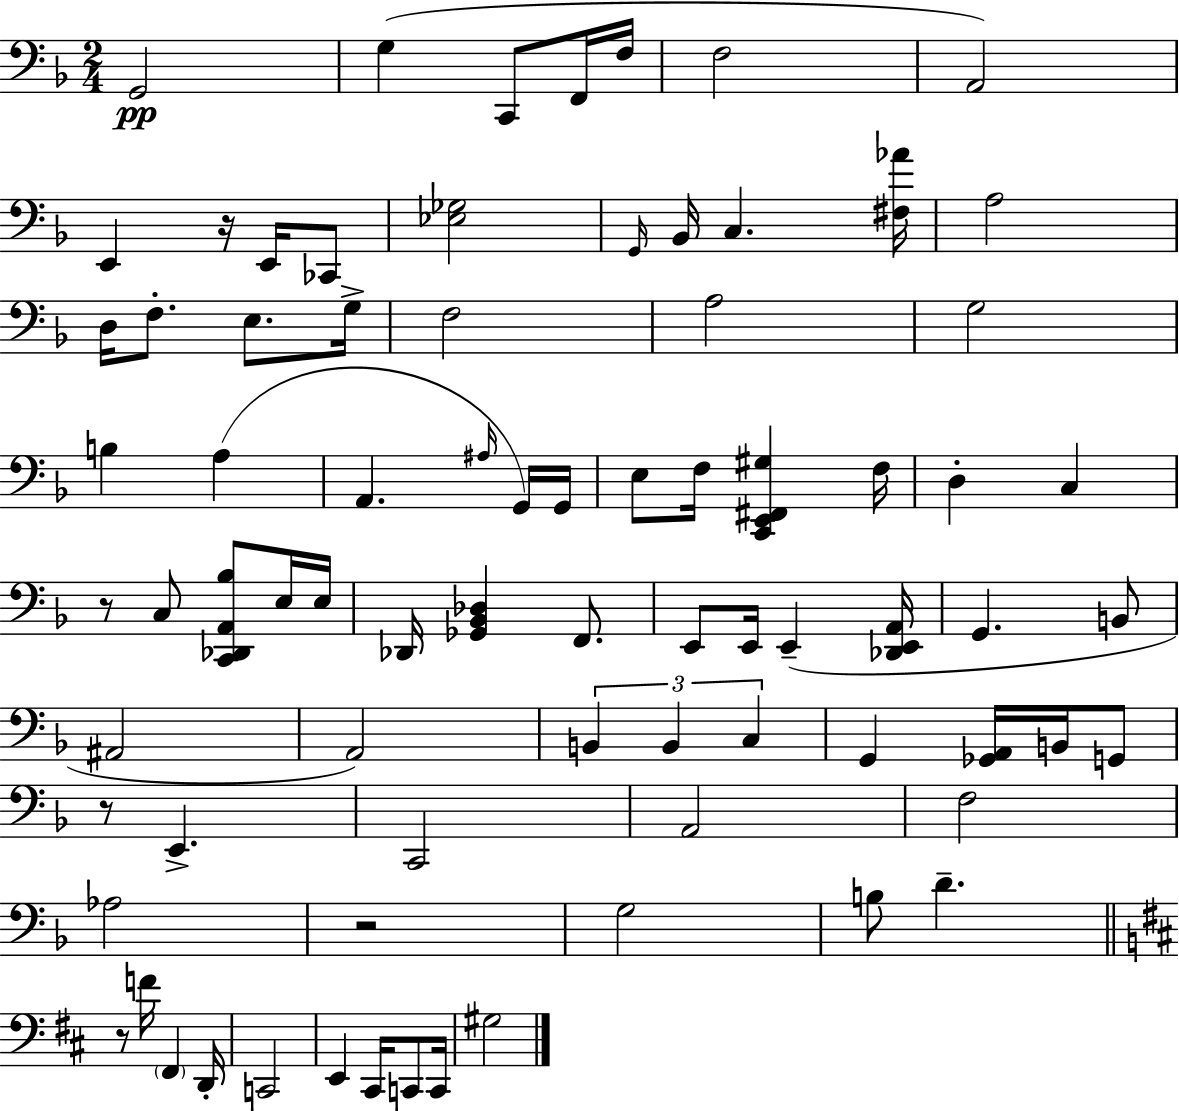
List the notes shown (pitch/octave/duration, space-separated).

G2/h G3/q C2/e F2/s F3/s F3/h A2/h E2/q R/s E2/s Cb2/e [Eb3,Gb3]/h {G2/s} Bb2/s C3/q. [F#3,Ab4]/s A3/h D3/s F3/e. E3/e. G3/s F3/h A3/h G3/h B3/q A3/q A2/q. {A#3/s} G2/s G2/s E3/e F3/s [C2,E2,F#2,G#3]/q F3/s D3/q C3/q R/e C3/e [C2,Db2,A2,Bb3]/e E3/s E3/s Db2/s [Gb2,Bb2,Db3]/q F2/e. E2/e E2/s E2/q [Db2,E2,A2]/s G2/q. B2/e A#2/h A2/h 3(B2/q B2/q C3/q) G2/q [Gb2,A2]/s B2/s G2/e R/e E2/q. C2/h A2/h F3/h Ab3/h R/h G3/h B3/e D4/q. R/e F4/s F#2/q D2/s C2/h E2/q C#2/s C2/e C2/s G#3/h